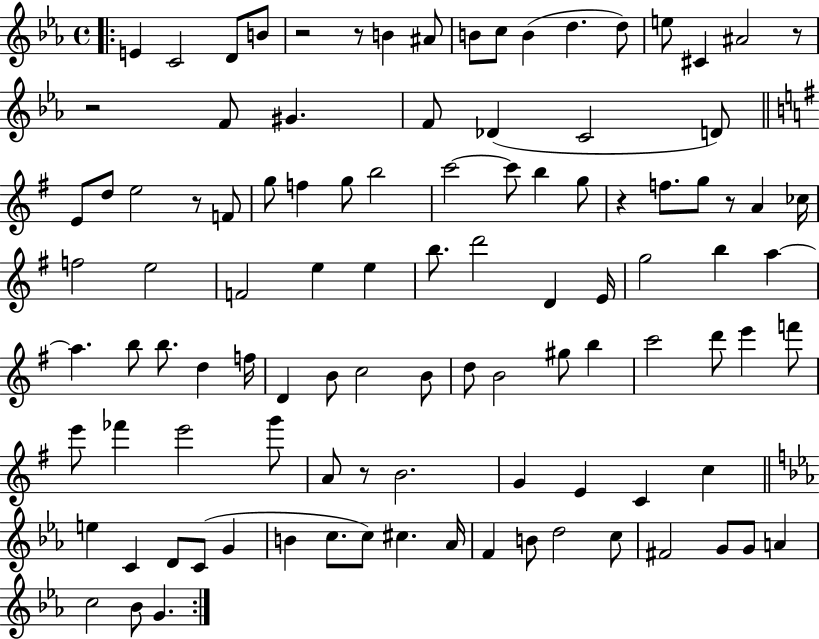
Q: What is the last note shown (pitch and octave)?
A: G4